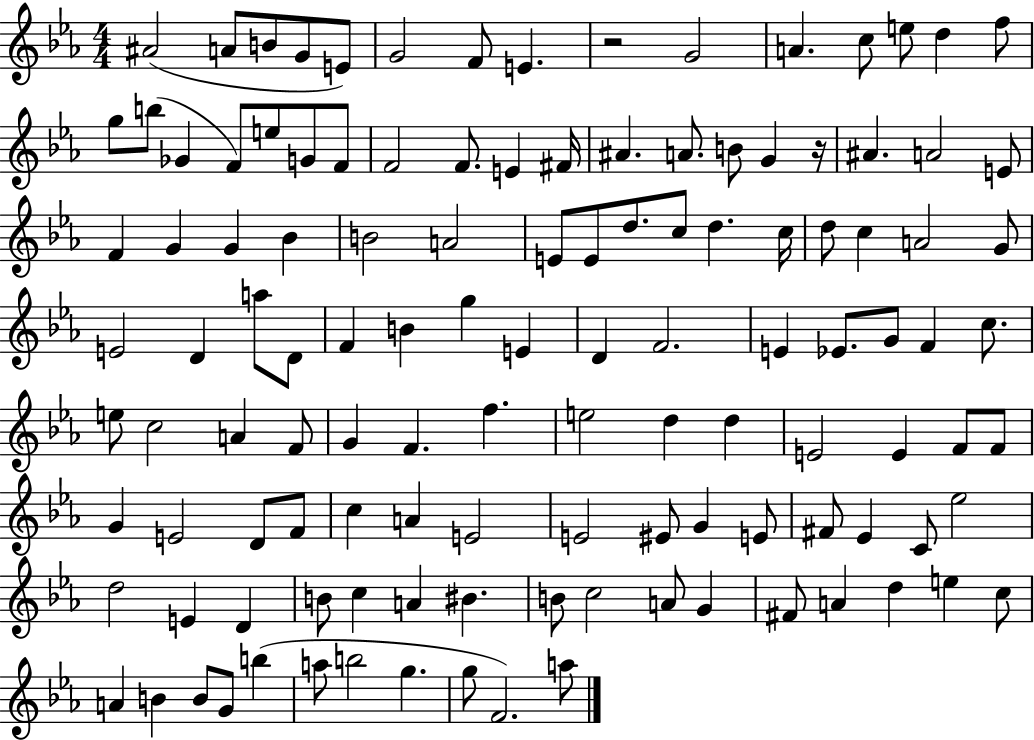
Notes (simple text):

A#4/h A4/e B4/e G4/e E4/e G4/h F4/e E4/q. R/h G4/h A4/q. C5/e E5/e D5/q F5/e G5/e B5/e Gb4/q F4/e E5/e G4/e F4/e F4/h F4/e. E4/q F#4/s A#4/q. A4/e. B4/e G4/q R/s A#4/q. A4/h E4/e F4/q G4/q G4/q Bb4/q B4/h A4/h E4/e E4/e D5/e. C5/e D5/q. C5/s D5/e C5/q A4/h G4/e E4/h D4/q A5/e D4/e F4/q B4/q G5/q E4/q D4/q F4/h. E4/q Eb4/e. G4/e F4/q C5/e. E5/e C5/h A4/q F4/e G4/q F4/q. F5/q. E5/h D5/q D5/q E4/h E4/q F4/e F4/e G4/q E4/h D4/e F4/e C5/q A4/q E4/h E4/h E#4/e G4/q E4/e F#4/e Eb4/q C4/e Eb5/h D5/h E4/q D4/q B4/e C5/q A4/q B#4/q. B4/e C5/h A4/e G4/q F#4/e A4/q D5/q E5/q C5/e A4/q B4/q B4/e G4/e B5/q A5/e B5/h G5/q. G5/e F4/h. A5/e